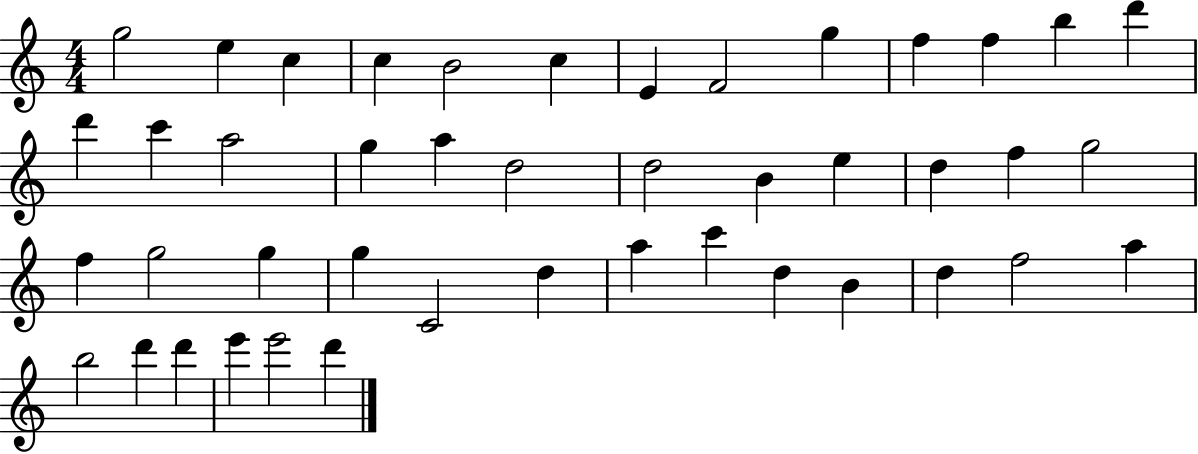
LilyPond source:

{
  \clef treble
  \numericTimeSignature
  \time 4/4
  \key c \major
  g''2 e''4 c''4 | c''4 b'2 c''4 | e'4 f'2 g''4 | f''4 f''4 b''4 d'''4 | \break d'''4 c'''4 a''2 | g''4 a''4 d''2 | d''2 b'4 e''4 | d''4 f''4 g''2 | \break f''4 g''2 g''4 | g''4 c'2 d''4 | a''4 c'''4 d''4 b'4 | d''4 f''2 a''4 | \break b''2 d'''4 d'''4 | e'''4 e'''2 d'''4 | \bar "|."
}